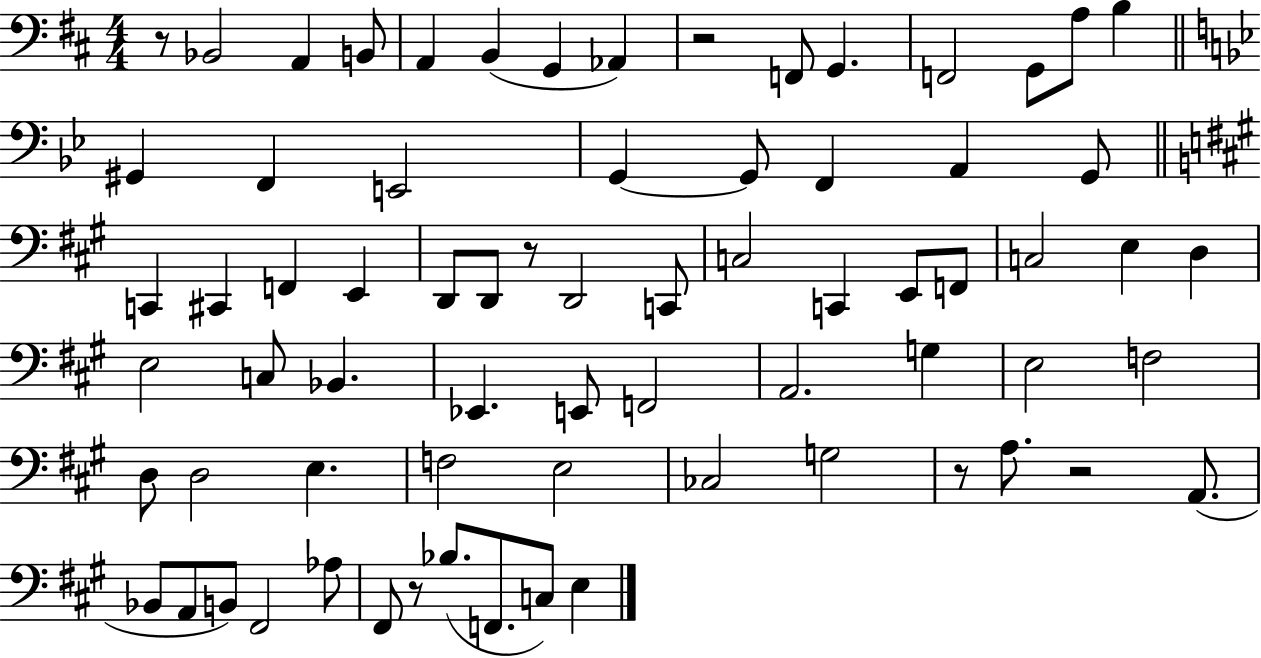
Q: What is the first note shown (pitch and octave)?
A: Bb2